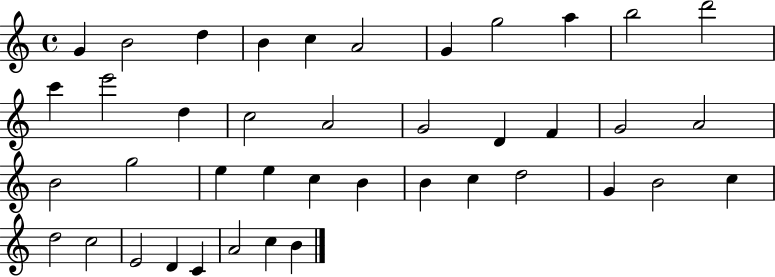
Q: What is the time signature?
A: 4/4